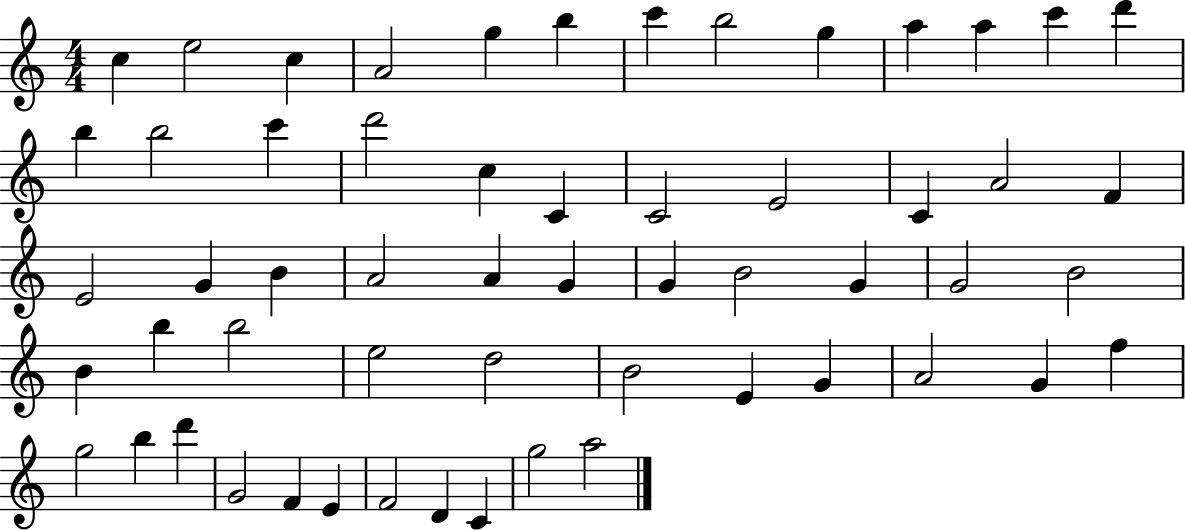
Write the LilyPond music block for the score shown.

{
  \clef treble
  \numericTimeSignature
  \time 4/4
  \key c \major
  c''4 e''2 c''4 | a'2 g''4 b''4 | c'''4 b''2 g''4 | a''4 a''4 c'''4 d'''4 | \break b''4 b''2 c'''4 | d'''2 c''4 c'4 | c'2 e'2 | c'4 a'2 f'4 | \break e'2 g'4 b'4 | a'2 a'4 g'4 | g'4 b'2 g'4 | g'2 b'2 | \break b'4 b''4 b''2 | e''2 d''2 | b'2 e'4 g'4 | a'2 g'4 f''4 | \break g''2 b''4 d'''4 | g'2 f'4 e'4 | f'2 d'4 c'4 | g''2 a''2 | \break \bar "|."
}